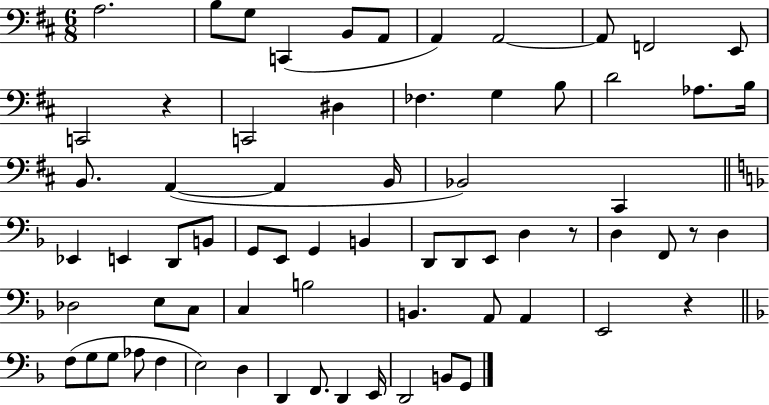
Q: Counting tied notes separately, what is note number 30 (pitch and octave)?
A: B2